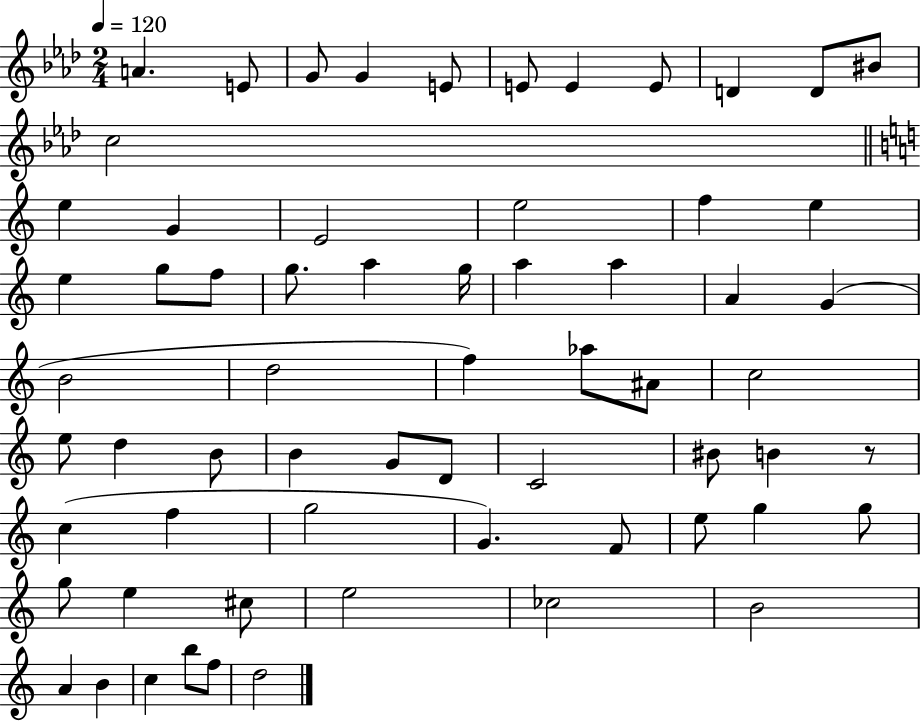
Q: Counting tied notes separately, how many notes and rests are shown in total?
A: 64